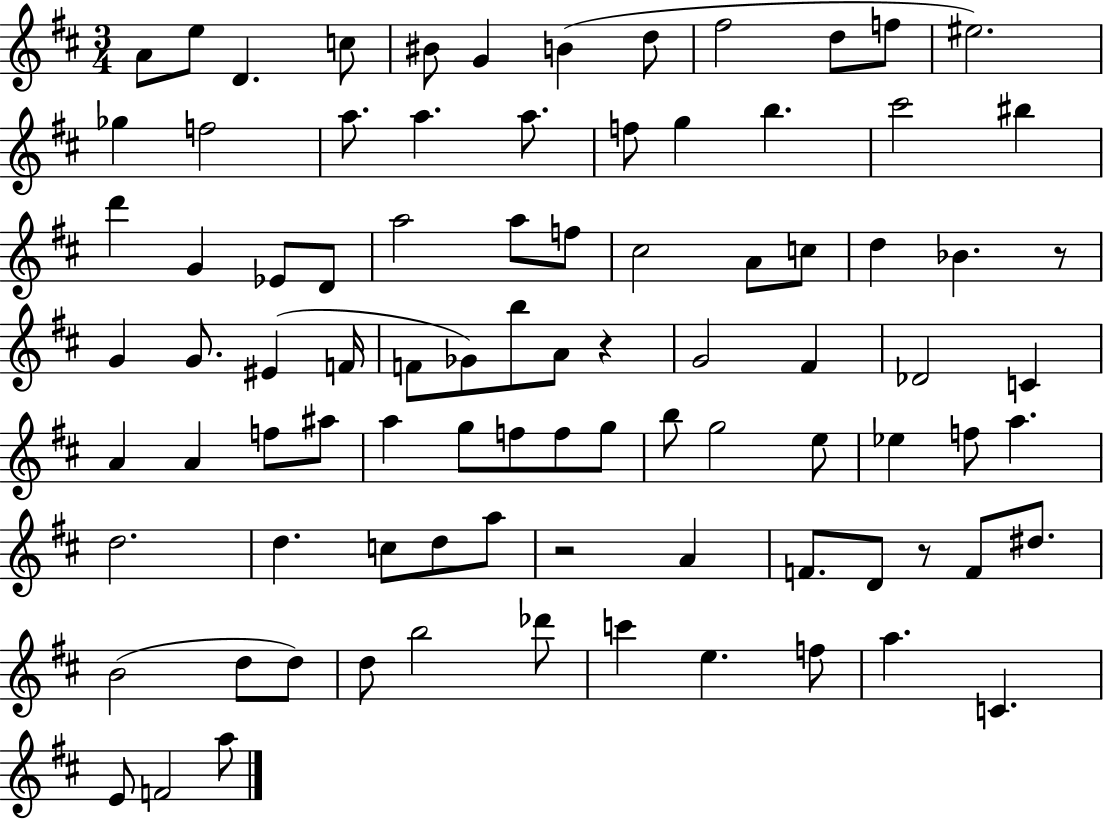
X:1
T:
M:3/4
L:1/8
K:D
A e D3 =c | ^B G2 (=B2 d | f4 d =f | ^e6) |
_g2 =f4 | a3/2 a3 a3/2 | =f g2 b3 | c'4 ^b2 |
d'2 G2 _E D | a4 a =f | c4 A =c | d2 _B3 z |
G2 G3/2 (^E2 =F/2 | =F _G) b A z2 | G4 F2 | _D4 =C2 |
A2 A2 =f ^a | a2 g =f =f g | b g4 e | _e2 =f a3 |
d6 | d3 =c d a | z4 A2 | =F3/2 D z =F ^d3/2 |
(B4 d d) | d b4 _d' | =c'2 e3 =f | a3 =C3 |
E =F4 a |]